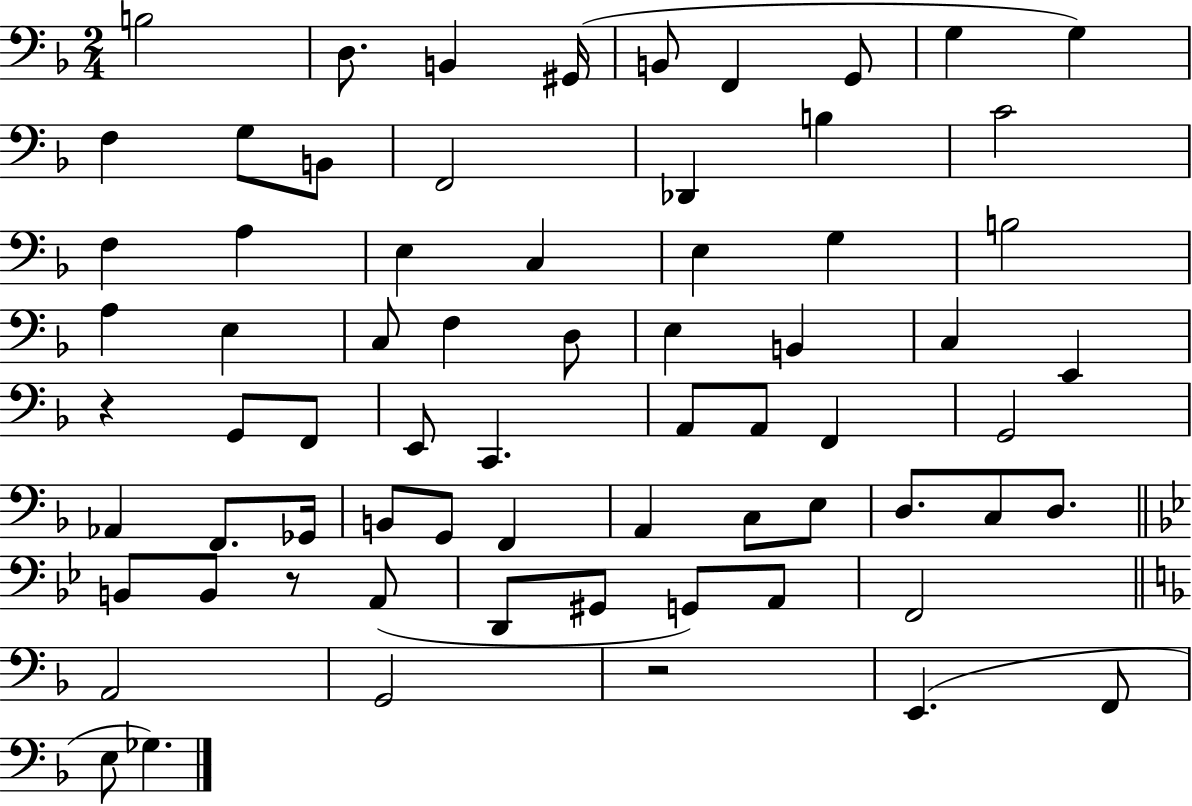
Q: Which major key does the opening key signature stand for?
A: F major